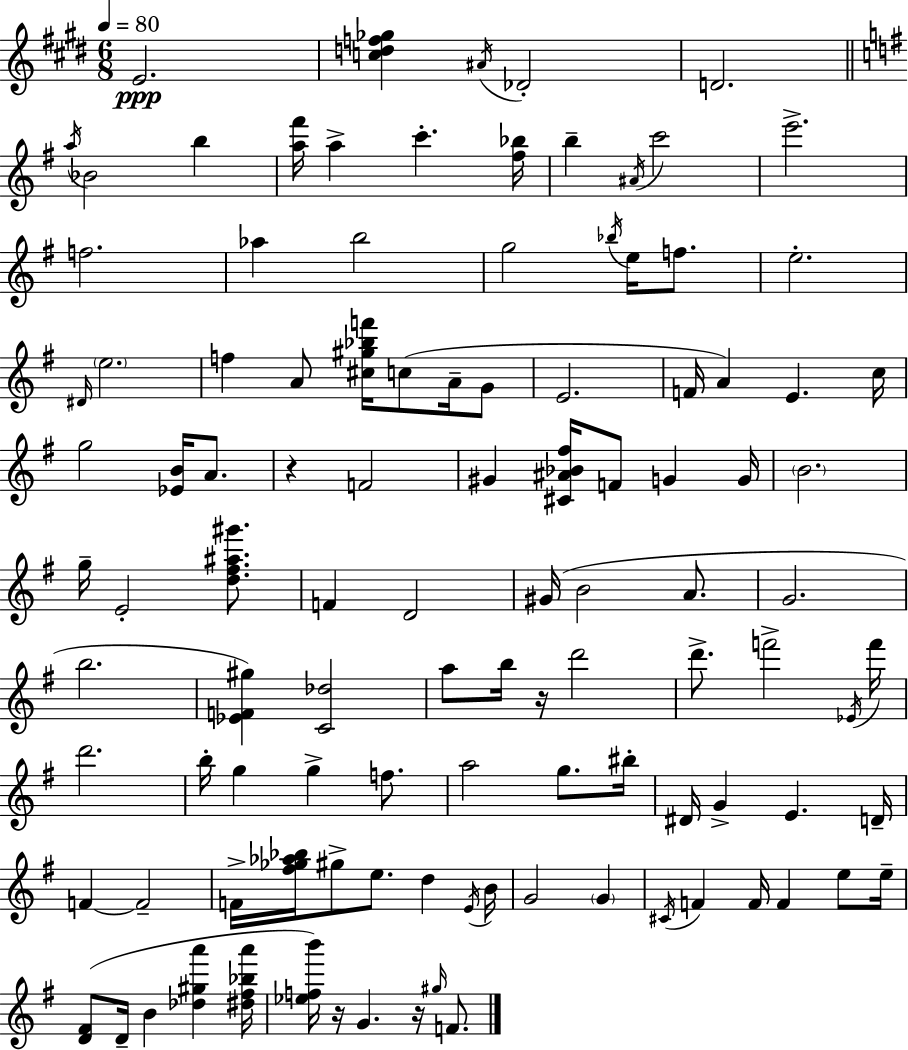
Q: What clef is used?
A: treble